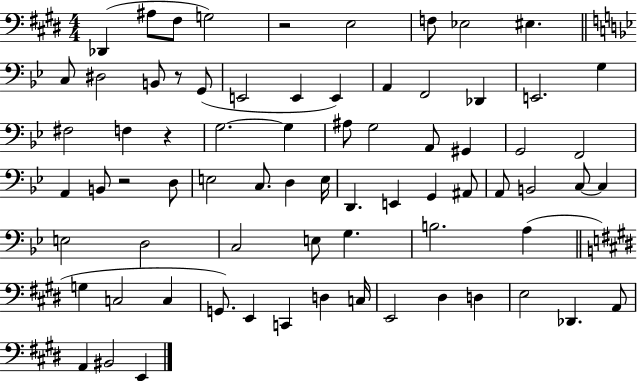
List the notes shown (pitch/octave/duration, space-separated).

Db2/q A#3/e F#3/e G3/h R/h E3/h F3/e Eb3/h E#3/q. C3/e D#3/h B2/e R/e G2/e E2/h E2/q E2/q A2/q F2/h Db2/q E2/h. G3/q F#3/h F3/q R/q G3/h. G3/q A#3/e G3/h A2/e G#2/q G2/h F2/h A2/q B2/e R/h D3/e E3/h C3/e. D3/q E3/s D2/q. E2/q G2/q A#2/e A2/e B2/h C3/e C3/q E3/h D3/h C3/h E3/e G3/q. B3/h. A3/q G3/q C3/h C3/q G2/e. E2/q C2/q D3/q C3/s E2/h D#3/q D3/q E3/h Db2/q. A2/e A2/q B#2/h E2/q